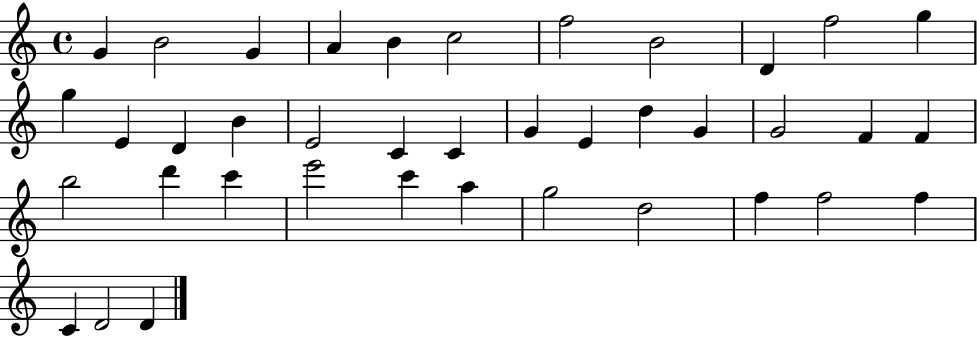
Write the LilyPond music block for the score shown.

{
  \clef treble
  \time 4/4
  \defaultTimeSignature
  \key c \major
  g'4 b'2 g'4 | a'4 b'4 c''2 | f''2 b'2 | d'4 f''2 g''4 | \break g''4 e'4 d'4 b'4 | e'2 c'4 c'4 | g'4 e'4 d''4 g'4 | g'2 f'4 f'4 | \break b''2 d'''4 c'''4 | e'''2 c'''4 a''4 | g''2 d''2 | f''4 f''2 f''4 | \break c'4 d'2 d'4 | \bar "|."
}